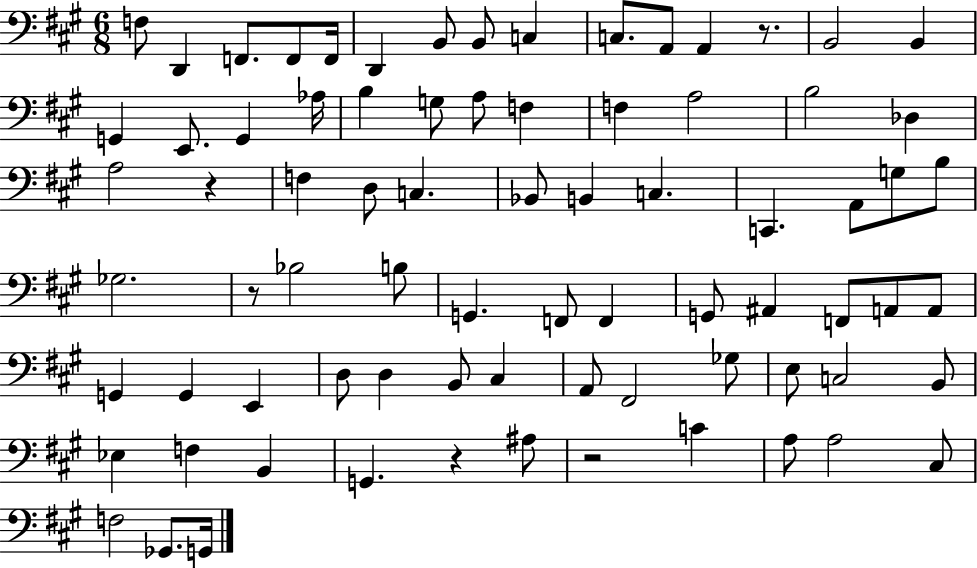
{
  \clef bass
  \numericTimeSignature
  \time 6/8
  \key a \major
  f8 d,4 f,8. f,8 f,16 | d,4 b,8 b,8 c4 | c8. a,8 a,4 r8. | b,2 b,4 | \break g,4 e,8. g,4 aes16 | b4 g8 a8 f4 | f4 a2 | b2 des4 | \break a2 r4 | f4 d8 c4. | bes,8 b,4 c4. | c,4. a,8 g8 b8 | \break ges2. | r8 bes2 b8 | g,4. f,8 f,4 | g,8 ais,4 f,8 a,8 a,8 | \break g,4 g,4 e,4 | d8 d4 b,8 cis4 | a,8 fis,2 ges8 | e8 c2 b,8 | \break ees4 f4 b,4 | g,4. r4 ais8 | r2 c'4 | a8 a2 cis8 | \break f2 ges,8. g,16 | \bar "|."
}